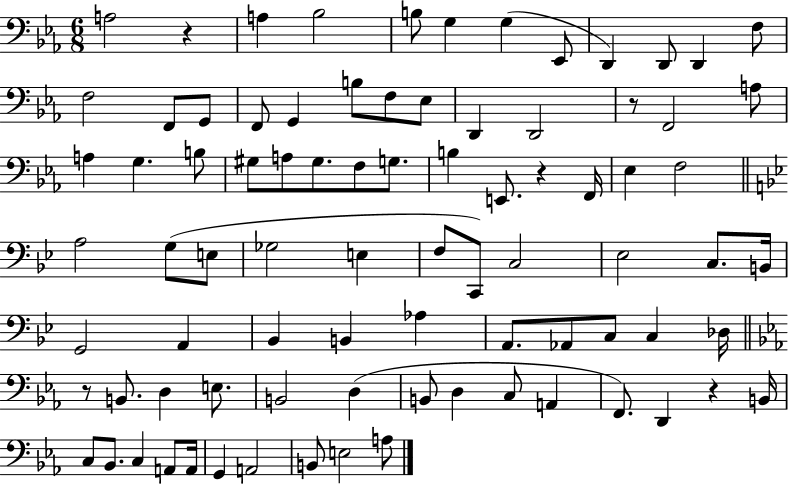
A3/h R/q A3/q Bb3/h B3/e G3/q G3/q Eb2/e D2/q D2/e D2/q F3/e F3/h F2/e G2/e F2/e G2/q B3/e F3/e Eb3/e D2/q D2/h R/e F2/h A3/e A3/q G3/q. B3/e G#3/e A3/e G#3/e. F3/e G3/e. B3/q E2/e. R/q F2/s Eb3/q F3/h A3/h G3/e E3/e Gb3/h E3/q F3/e C2/e C3/h Eb3/h C3/e. B2/s G2/h A2/q Bb2/q B2/q Ab3/q A2/e. Ab2/e C3/e C3/q Db3/s R/e B2/e. D3/q E3/e. B2/h D3/q B2/e D3/q C3/e A2/q F2/e. D2/q R/q B2/s C3/e Bb2/e. C3/q A2/e A2/s G2/q A2/h B2/e E3/h A3/e